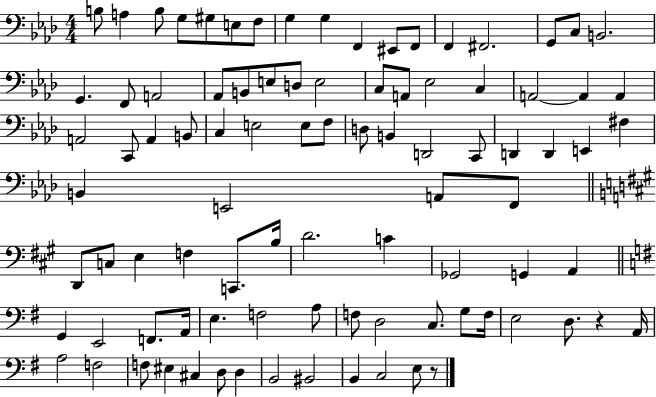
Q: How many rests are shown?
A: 2